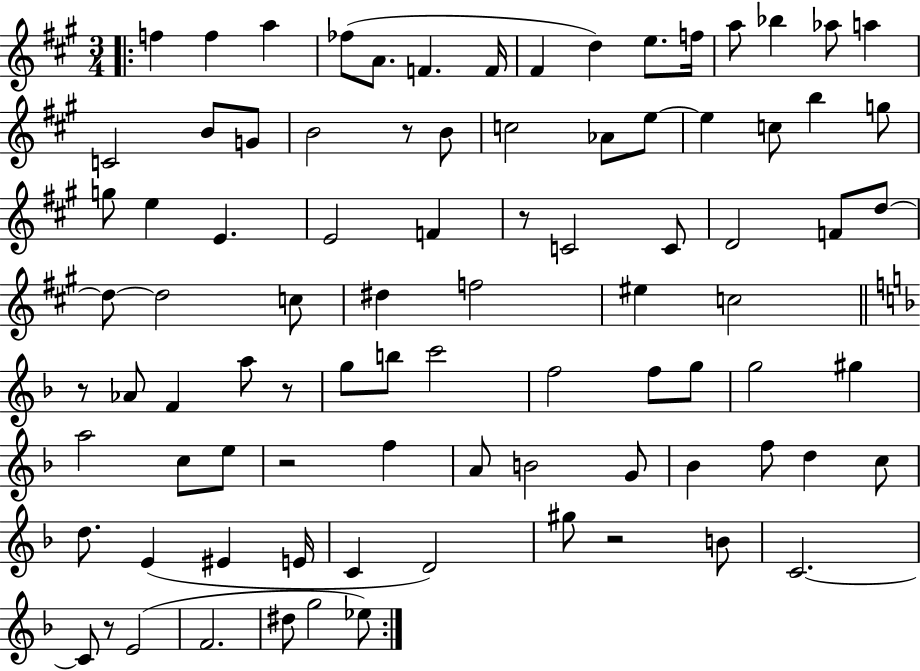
{
  \clef treble
  \numericTimeSignature
  \time 3/4
  \key a \major
  \repeat volta 2 { \bar ".|:" f''4 f''4 a''4 | fes''8( a'8. f'4. f'16 | fis'4 d''4) e''8. f''16 | a''8 bes''4 aes''8 a''4 | \break c'2 b'8 g'8 | b'2 r8 b'8 | c''2 aes'8 e''8~ | e''4 c''8 b''4 g''8 | \break g''8 e''4 e'4. | e'2 f'4 | r8 c'2 c'8 | d'2 f'8 d''8~ | \break d''8~ d''2 c''8 | dis''4 f''2 | eis''4 c''2 | \bar "||" \break \key d \minor r8 aes'8 f'4 a''8 r8 | g''8 b''8 c'''2 | f''2 f''8 g''8 | g''2 gis''4 | \break a''2 c''8 e''8 | r2 f''4 | a'8 b'2 g'8 | bes'4 f''8 d''4 c''8 | \break d''8. e'4( eis'4 e'16 | c'4 d'2) | gis''8 r2 b'8 | c'2.~ | \break c'8 r8 e'2( | f'2. | dis''8 g''2 ees''8) | }
}